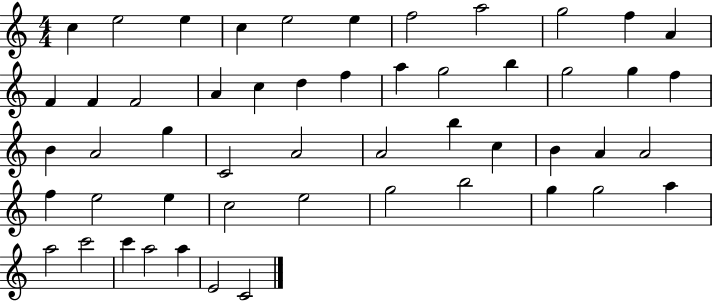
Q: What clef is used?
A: treble